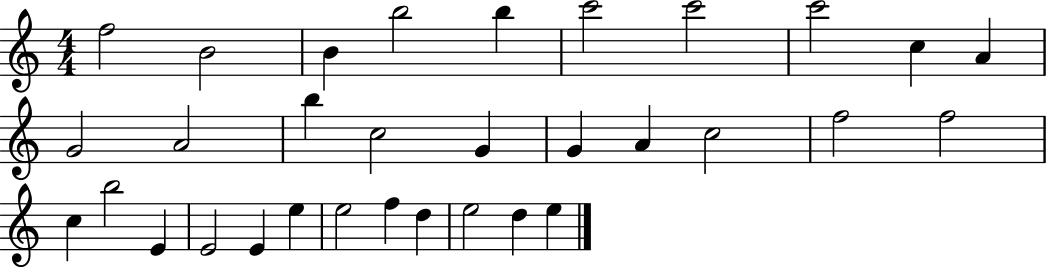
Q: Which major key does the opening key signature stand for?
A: C major